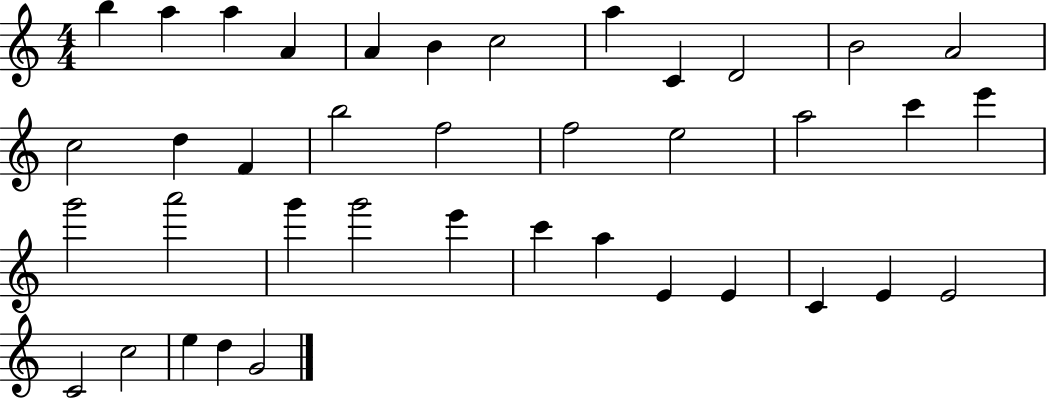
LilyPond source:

{
  \clef treble
  \numericTimeSignature
  \time 4/4
  \key c \major
  b''4 a''4 a''4 a'4 | a'4 b'4 c''2 | a''4 c'4 d'2 | b'2 a'2 | \break c''2 d''4 f'4 | b''2 f''2 | f''2 e''2 | a''2 c'''4 e'''4 | \break g'''2 a'''2 | g'''4 g'''2 e'''4 | c'''4 a''4 e'4 e'4 | c'4 e'4 e'2 | \break c'2 c''2 | e''4 d''4 g'2 | \bar "|."
}